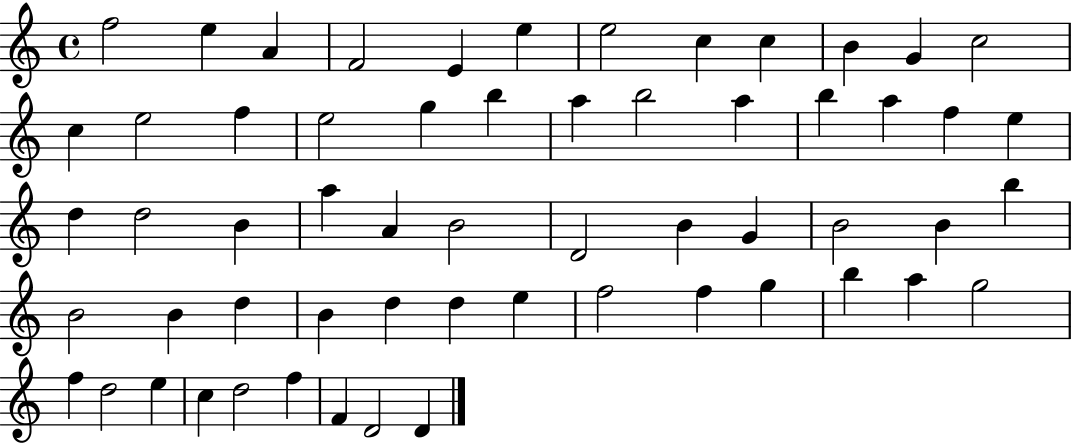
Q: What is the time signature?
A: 4/4